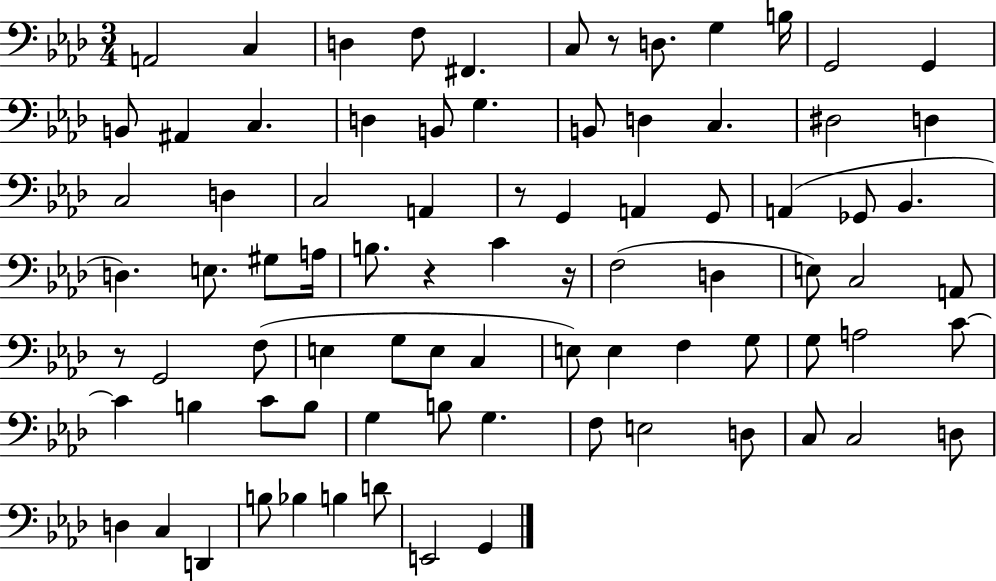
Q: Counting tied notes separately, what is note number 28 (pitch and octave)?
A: A2